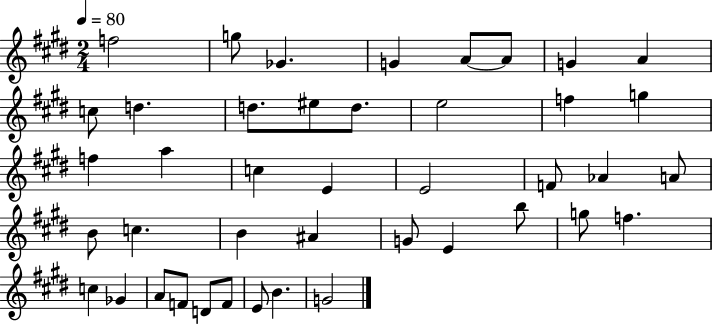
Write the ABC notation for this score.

X:1
T:
M:2/4
L:1/8
Q:1/4=80
K:E
=f4 | =g _G3 | =G2 A- A | =G2 A2 |
=c =d3 | =d3/2 ^e =d3/2 | e4 | =f2 =g2 |
=f2 a2 | =c2 E2 | E4 | =F _A2 =A |
B =c3 | B2 ^A2 | =G E2 b | =g =f3 |
=c2 _G2 | A =F =D =F | E B3 | =G4 |]